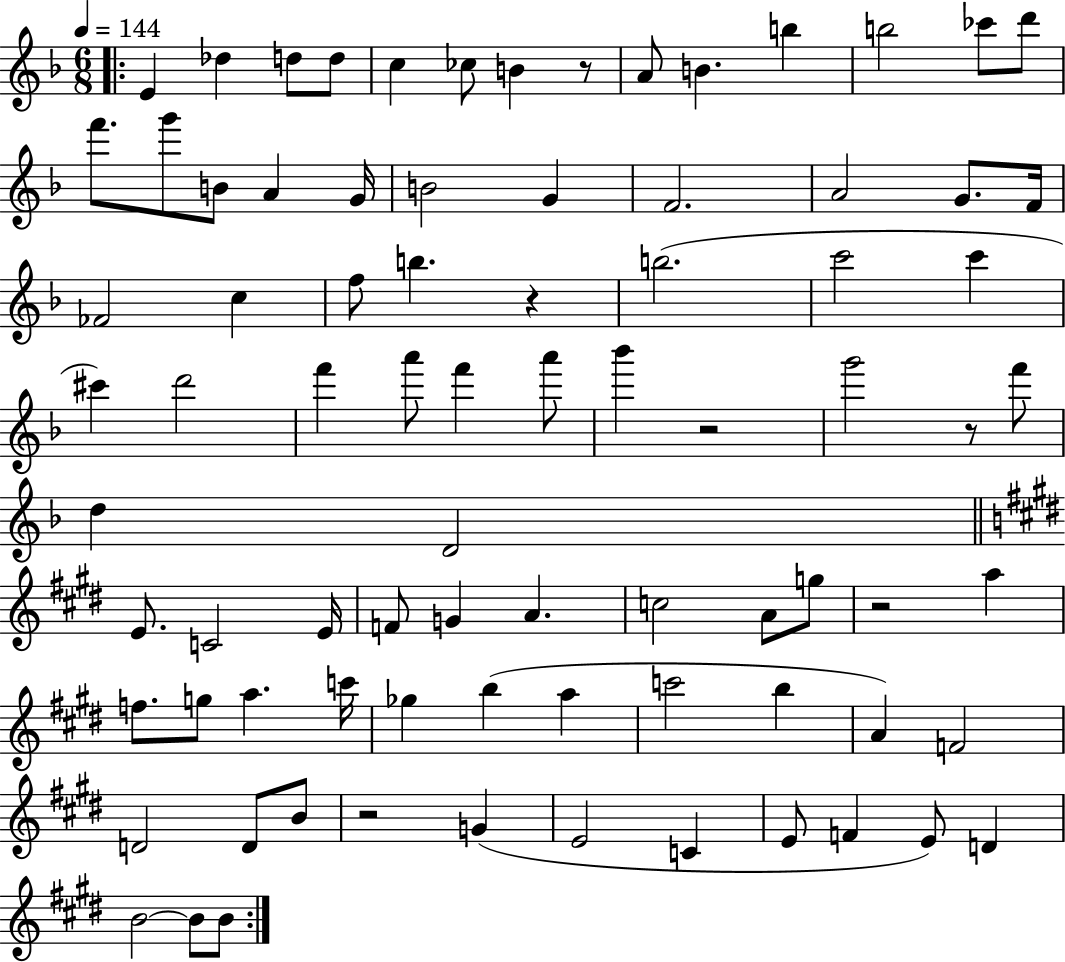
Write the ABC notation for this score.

X:1
T:
M:6/8
L:1/8
Q:1/4=144
K:F
|: E2 _d2 =d =d | c2 _c =B2 z | A =B3 =b2 | =b4 _c' d' |
f'3/2 g' =B A2 G/2 | =B4 G2 | F6 | A4 G3/2 F/2 |
_F4 c2 | f =b3 z2 | (=b6 | c'4 c'2 |
^c'2) d'4 | f'2 a' f'2 a' | b'2 z4 | g'4 z f' |
d2 D4 ||
K:E
E3/2 =C4 E/2 | =F =G2 A3 | =c4 A =g | z4 a2 |
=f3/2 =g a3 =c'/2 | _g2 (b2 a2 | =c'4 b2 | A2) =F4 |
=D4 =D B | z4 (=G2 | E4 =C2 | E =F2 E) =D2 |
B4- B B :|